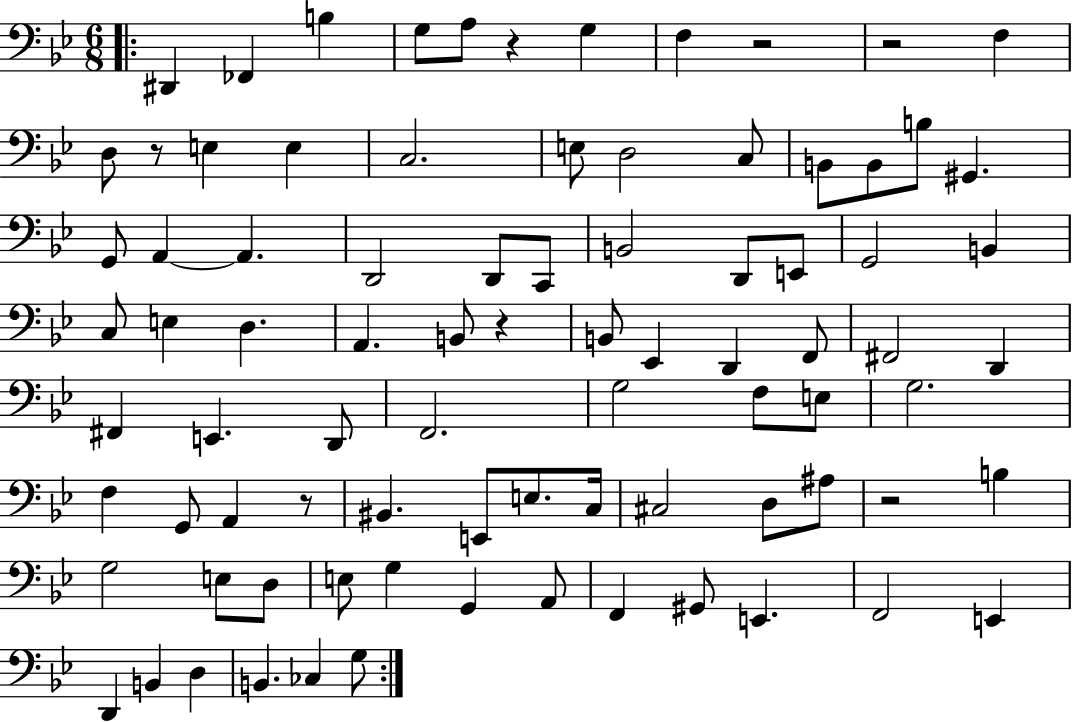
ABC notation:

X:1
T:
M:6/8
L:1/8
K:Bb clef=bass
|: ^D,,2 _F,,2 =B,2 | G, A, z2 G,2 | F,2 z4 | z4 F,2 |
D, z =E,2 =E,2 | C,6 | =E, D,4 C, | =B,, =B,, =B, ^G,,3 |
G,, A,,2- A,,3 | D,,4 D,, C,, | =B,,4 D,, =E,, | G,,4 =B,,2 |
C, =E,2 D,3 | A,,3 =B,, z2 | =B,, E,,2 D,,2 F,, | ^F,,4 D,,2 |
^F,,2 =E,,3 D,, | F,,6 | G,4 F, =E, | G,6 |
F,2 G,, A,,2 z | ^B,,3 =E,, =E,3/2 C,/2 | ^C,4 D, ^A, | z4 =B,2 |
G,4 =E, D, | =E, G,2 G,,2 A,, | F,,2 ^G,, =E,,3 | F,,4 =E,,2 |
D,,2 =B,,2 D,2 | =B,,3 _C,2 G, :|